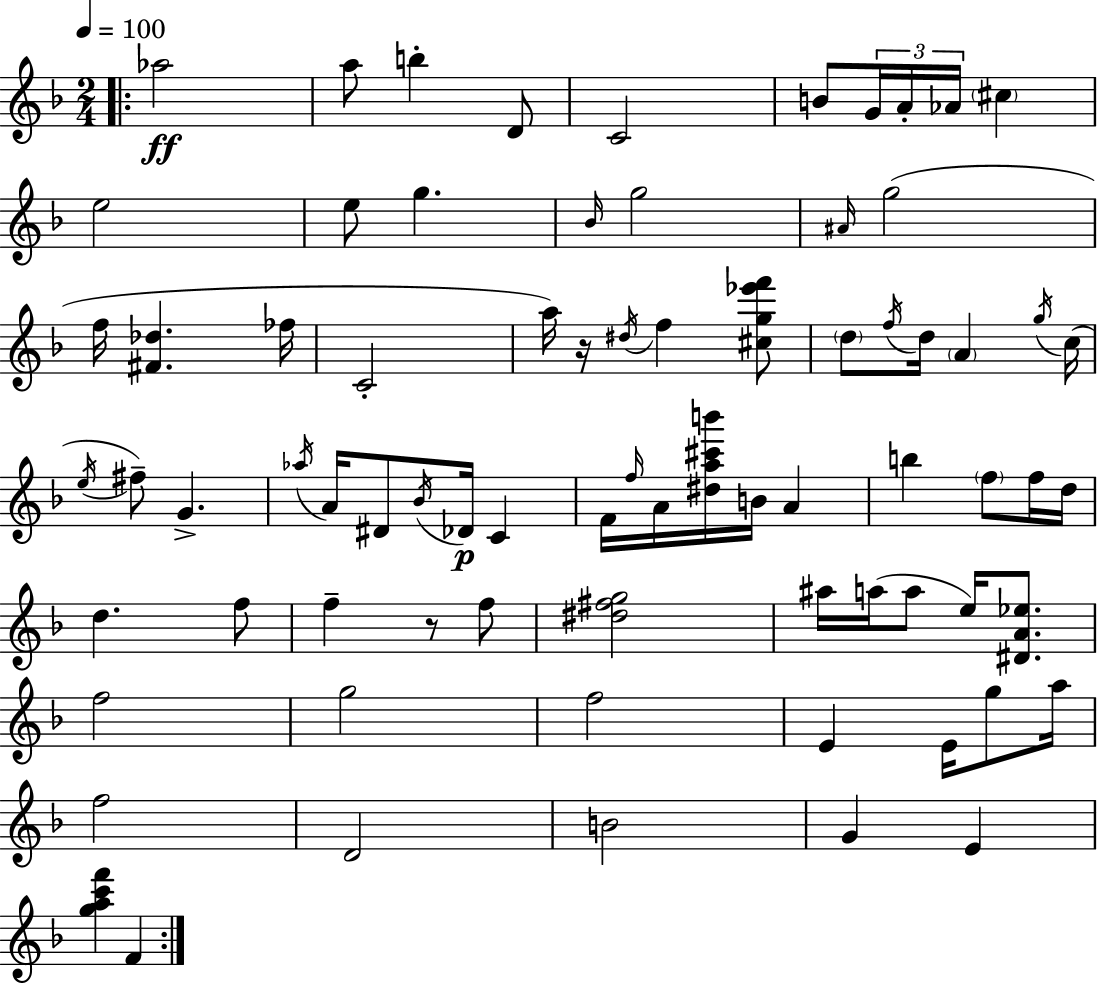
X:1
T:
M:2/4
L:1/8
Q:1/4=100
K:Dm
|: !ff!_a4 | a .=b2 D | C4 | =B (3G/2 .A/2 _A/2 ^c2 |
e4 | e g3 | {B/2} g4 | {^A/2} (g4 |
f/2 [^F_d]3 _f/2 | .C4 | a/2) z/2 {/^d/2} f2 [^cg_e'f'] | d {/f/2} d/2 A2 {/g/2} (c/2 |
{/e/2} !tenuto!^f) !accent!G3 | {/_a/2} =A/2 ^D {/B/2} !p!_D/2 C2 | F/2 {f/2} A/2 [^da^c'=b']/2 =B/2 A2 | =b2 f f/2 d/2 |
d3 f | !tenuto!f2 z f | [^d^fg]4 | ^a/2 (=a/2 =a e/2) [^D=A_e]3/2 |
f4 | g4 | f4 | E2 E/2 g a/2 |
f4 | D4 | =B4 | G2 E2 |
[gac'f']2 F2 :|